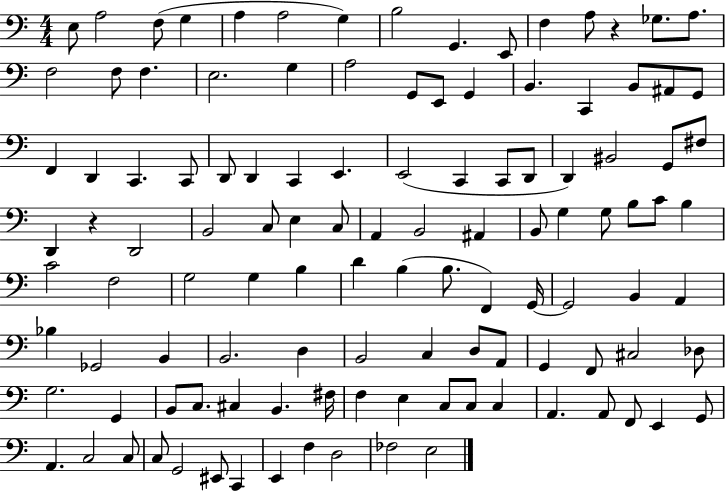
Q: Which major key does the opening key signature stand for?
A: C major